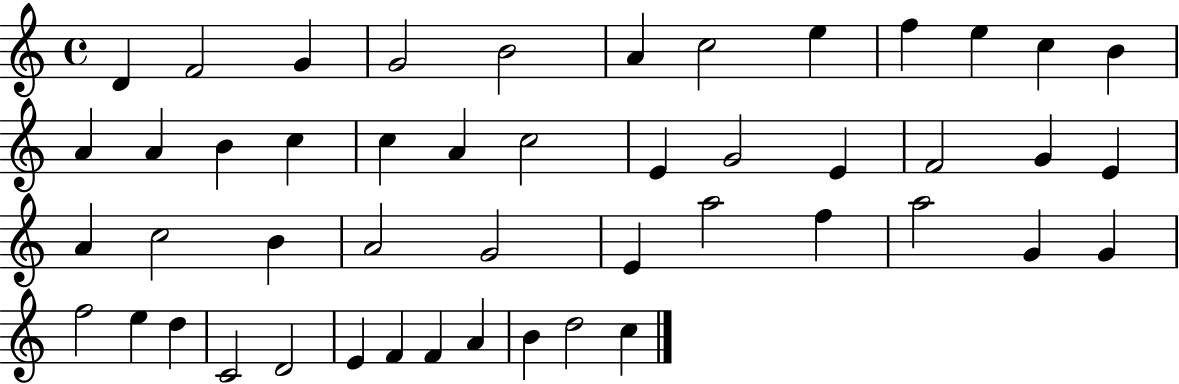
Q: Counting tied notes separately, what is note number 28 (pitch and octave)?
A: B4